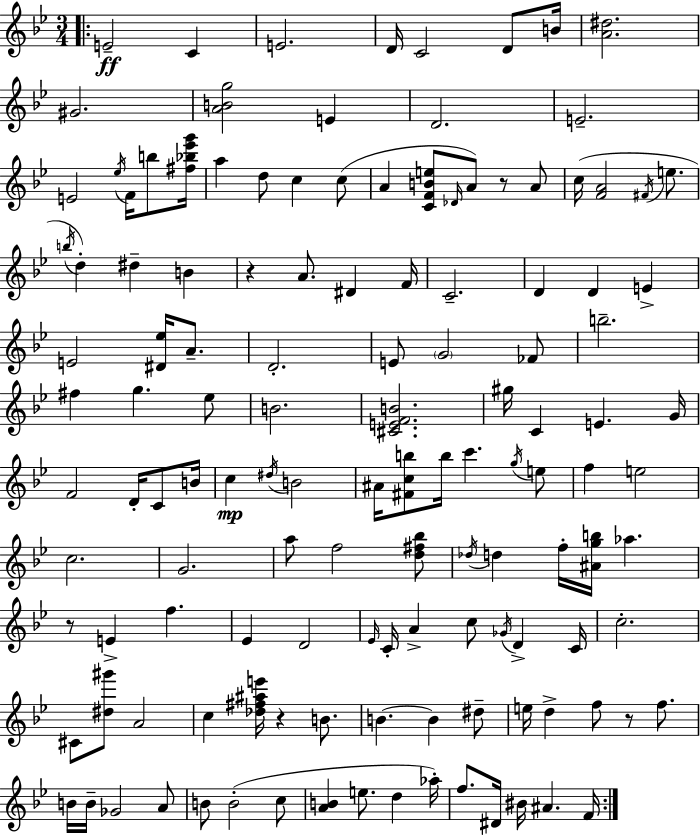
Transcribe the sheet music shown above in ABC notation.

X:1
T:
M:3/4
L:1/8
K:Gm
|: !ff!!tenuto!=E4 C2 | =E6 | D/2 C4 D =B/2 | [A^d]6 |
^G6 | [A=Bg]4 =E2 | D6 | !tenuto!=E6 |
=E4 {/_e/2} F/2 =b [^f_b_e'g']/2 | a2 d c2 (c | A2 [CF=B=e] {_D/2} A) z A | (c/2 [FA]4 {/^F/2} =e3/2 |
{/=b/2} .d2) !tenuto!^d2 =B2 | z2 A3/2 ^D2 F/2 | !tenuto!C6 | D2 D2 !accent!=E2 |
=E4 [^D_e]/2 !tenuto!A3/2 | .D6 | =E G4 _F | !tenuto!=b6 |
^f2 g3 e | =B6 | [^C=EF=B]6 | ^g/2 C2 =E3 =G/2 |
F4 .D/2 C =B/2 | !mp!c2 {/^d/2} =B4 | ^A/2 [^Fc=b] =b/2 c'3 {/g/2} =e | f2 =e4 |
c6 | G6 | a f4 [d^fb] | {/_d/2} =d2 .f/2 [^Ag=b]/2 _a3 |
z !accent!=E2 f3 | E2 D4 | {E/2} .C/2 !accent!A2 c {/_G/2} !accent!D2 C/2 | .c6 |
^C [^d^g'] A4 | c2 [_d^f^a=e']/2 z2 =B3/2 | =B3- =B2 !tenuto!^d | =e/2 !accent!d2 f z f3/2 |
=B/2 !tenuto!=B/2 _G4 A | =B (.=B4 c | [A=B]2 =e3/2 d2 ._a/2) | f3/2 ^D/2 ^B/2 ^A3 F/2 :|